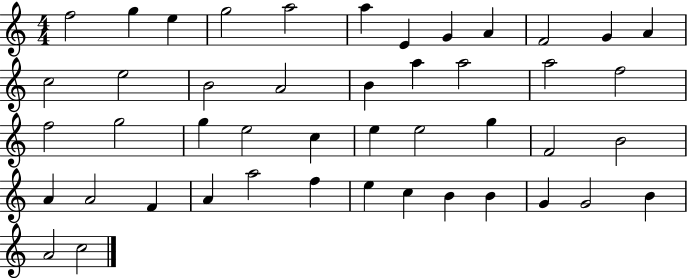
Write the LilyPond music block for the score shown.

{
  \clef treble
  \numericTimeSignature
  \time 4/4
  \key c \major
  f''2 g''4 e''4 | g''2 a''2 | a''4 e'4 g'4 a'4 | f'2 g'4 a'4 | \break c''2 e''2 | b'2 a'2 | b'4 a''4 a''2 | a''2 f''2 | \break f''2 g''2 | g''4 e''2 c''4 | e''4 e''2 g''4 | f'2 b'2 | \break a'4 a'2 f'4 | a'4 a''2 f''4 | e''4 c''4 b'4 b'4 | g'4 g'2 b'4 | \break a'2 c''2 | \bar "|."
}